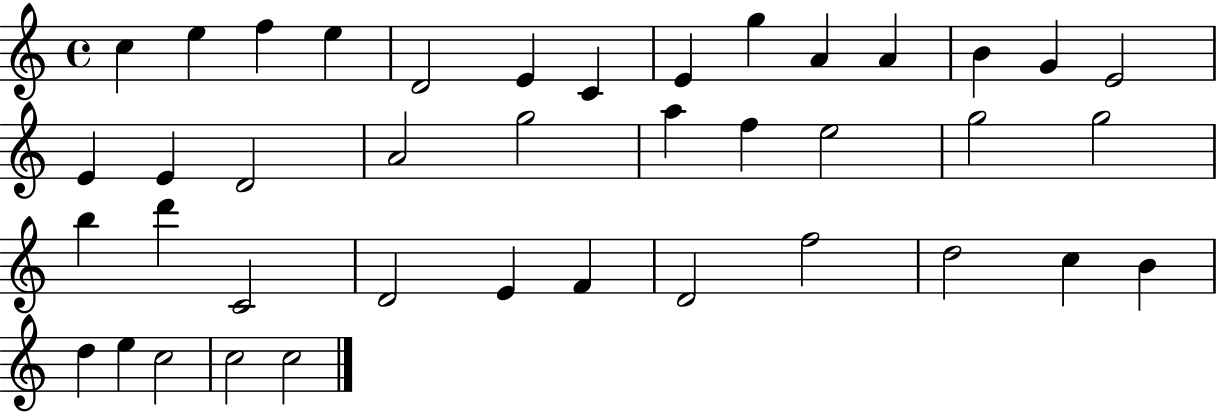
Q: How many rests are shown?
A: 0